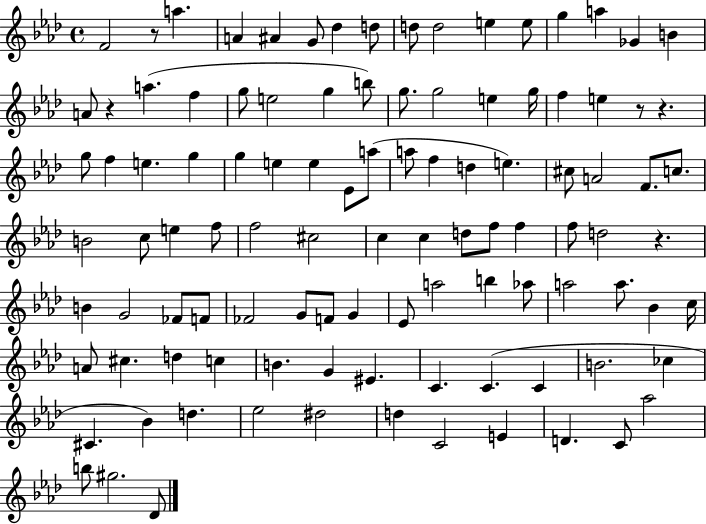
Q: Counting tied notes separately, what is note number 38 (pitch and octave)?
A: A5